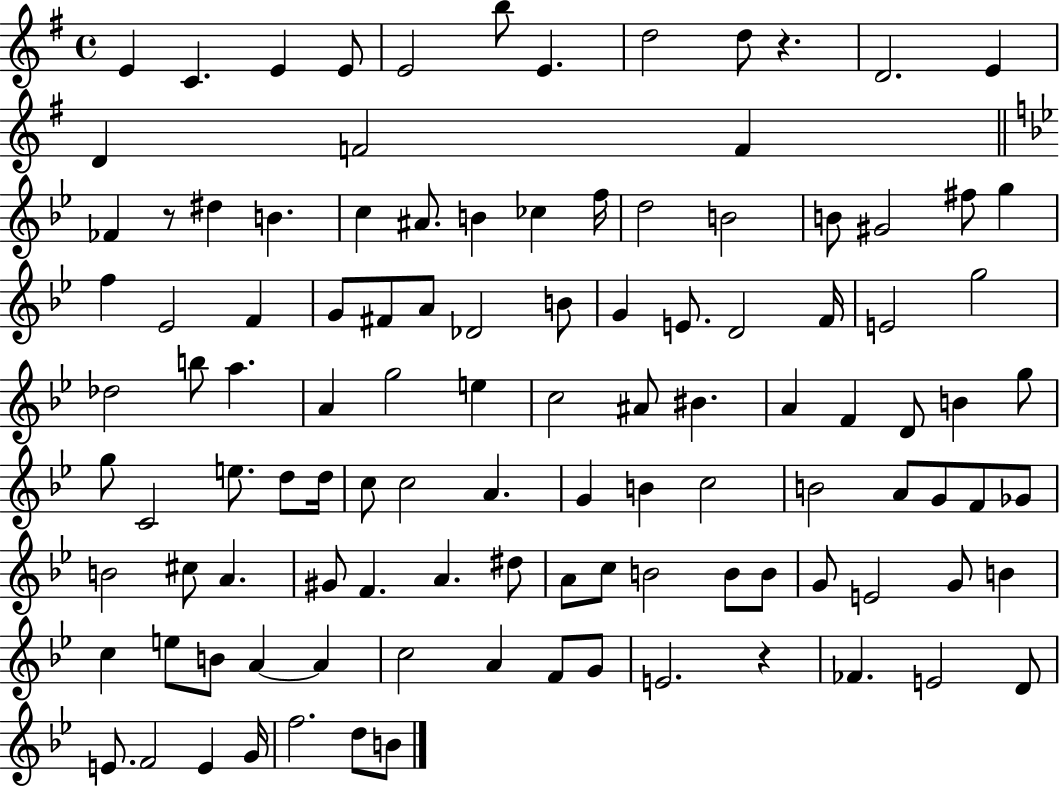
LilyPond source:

{
  \clef treble
  \time 4/4
  \defaultTimeSignature
  \key g \major
  e'4 c'4. e'4 e'8 | e'2 b''8 e'4. | d''2 d''8 r4. | d'2. e'4 | \break d'4 f'2 f'4 | \bar "||" \break \key bes \major fes'4 r8 dis''4 b'4. | c''4 ais'8. b'4 ces''4 f''16 | d''2 b'2 | b'8 gis'2 fis''8 g''4 | \break f''4 ees'2 f'4 | g'8 fis'8 a'8 des'2 b'8 | g'4 e'8. d'2 f'16 | e'2 g''2 | \break des''2 b''8 a''4. | a'4 g''2 e''4 | c''2 ais'8 bis'4. | a'4 f'4 d'8 b'4 g''8 | \break g''8 c'2 e''8. d''8 d''16 | c''8 c''2 a'4. | g'4 b'4 c''2 | b'2 a'8 g'8 f'8 ges'8 | \break b'2 cis''8 a'4. | gis'8 f'4. a'4. dis''8 | a'8 c''8 b'2 b'8 b'8 | g'8 e'2 g'8 b'4 | \break c''4 e''8 b'8 a'4~ a'4 | c''2 a'4 f'8 g'8 | e'2. r4 | fes'4. e'2 d'8 | \break e'8. f'2 e'4 g'16 | f''2. d''8 b'8 | \bar "|."
}